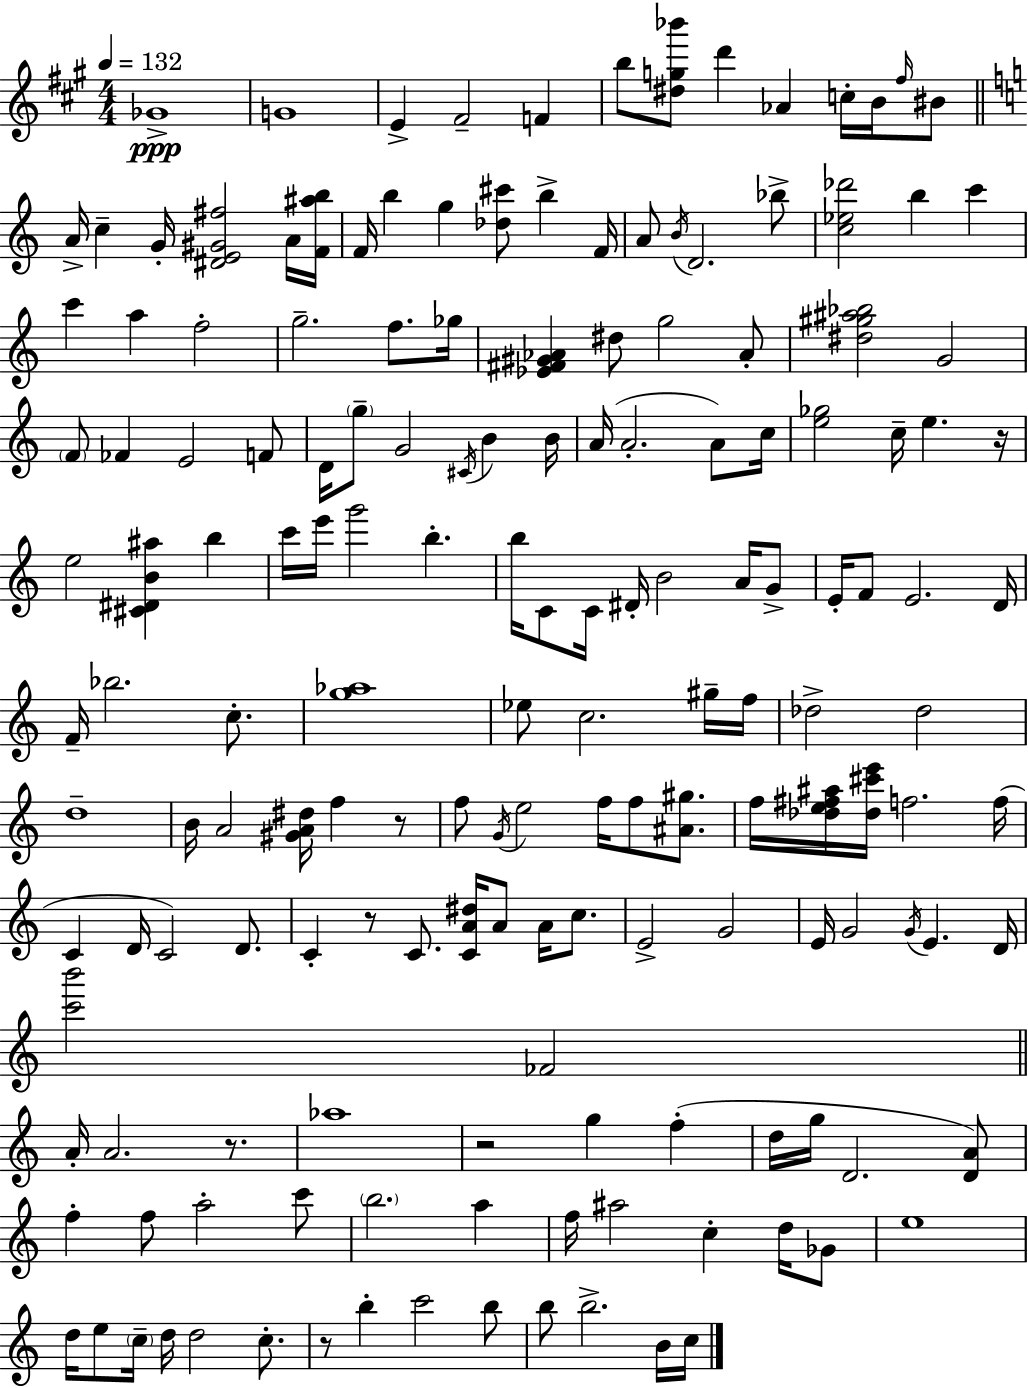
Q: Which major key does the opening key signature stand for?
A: A major